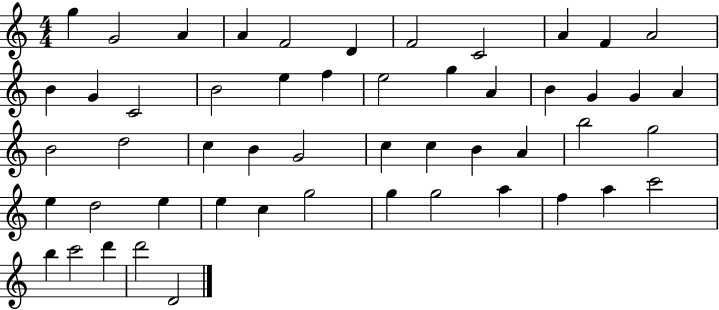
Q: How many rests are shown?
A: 0